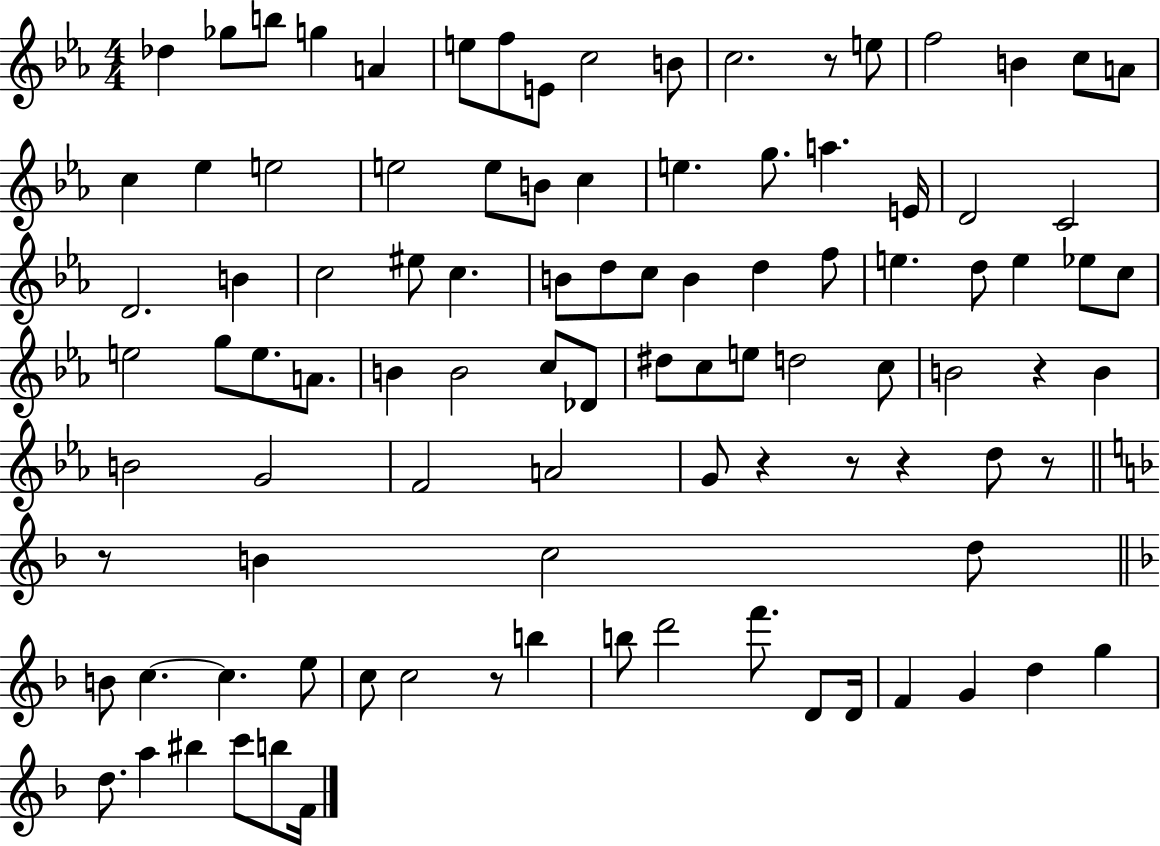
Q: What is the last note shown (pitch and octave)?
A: F4